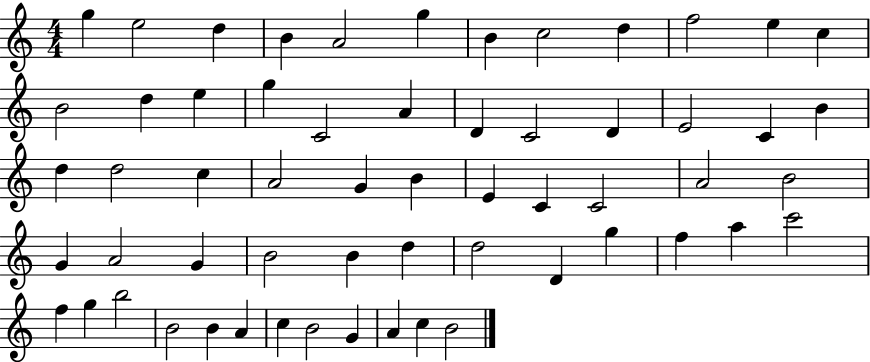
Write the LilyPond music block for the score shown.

{
  \clef treble
  \numericTimeSignature
  \time 4/4
  \key c \major
  g''4 e''2 d''4 | b'4 a'2 g''4 | b'4 c''2 d''4 | f''2 e''4 c''4 | \break b'2 d''4 e''4 | g''4 c'2 a'4 | d'4 c'2 d'4 | e'2 c'4 b'4 | \break d''4 d''2 c''4 | a'2 g'4 b'4 | e'4 c'4 c'2 | a'2 b'2 | \break g'4 a'2 g'4 | b'2 b'4 d''4 | d''2 d'4 g''4 | f''4 a''4 c'''2 | \break f''4 g''4 b''2 | b'2 b'4 a'4 | c''4 b'2 g'4 | a'4 c''4 b'2 | \break \bar "|."
}